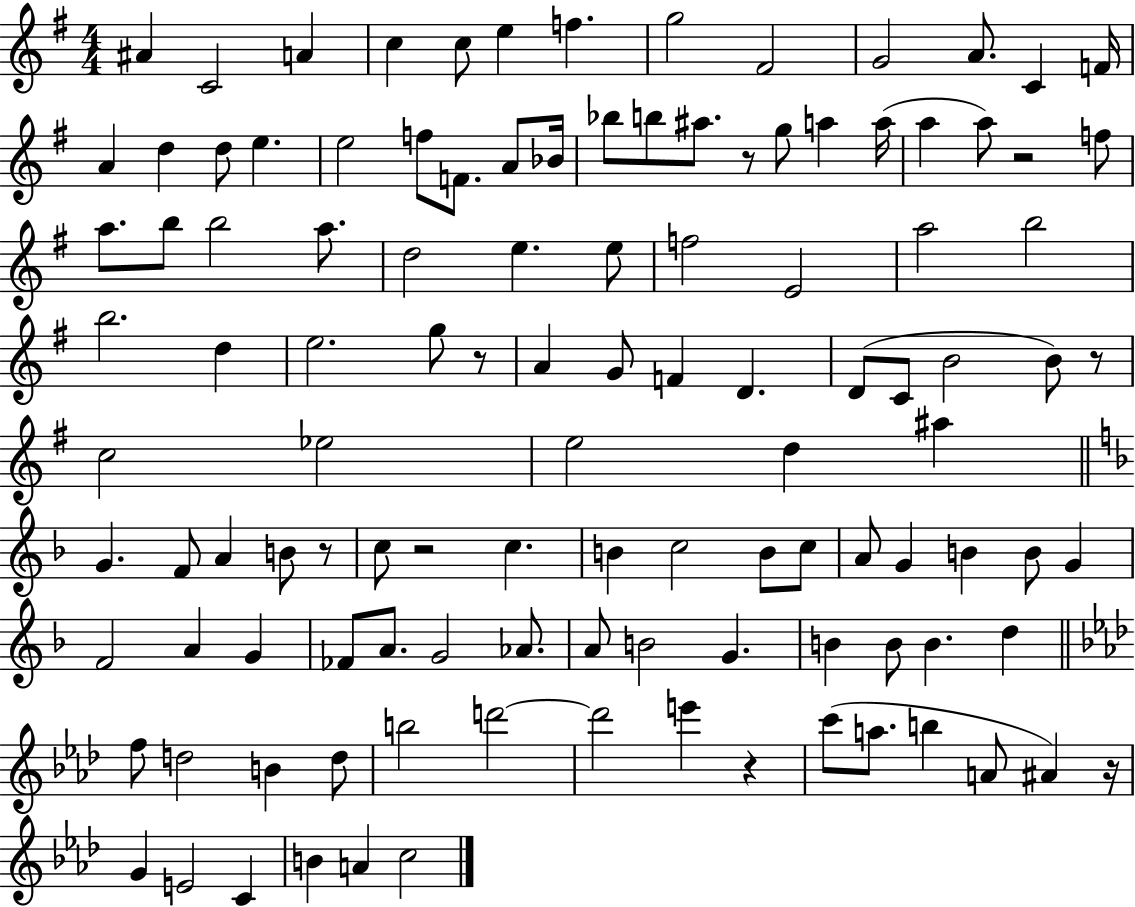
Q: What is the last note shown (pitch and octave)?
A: C5